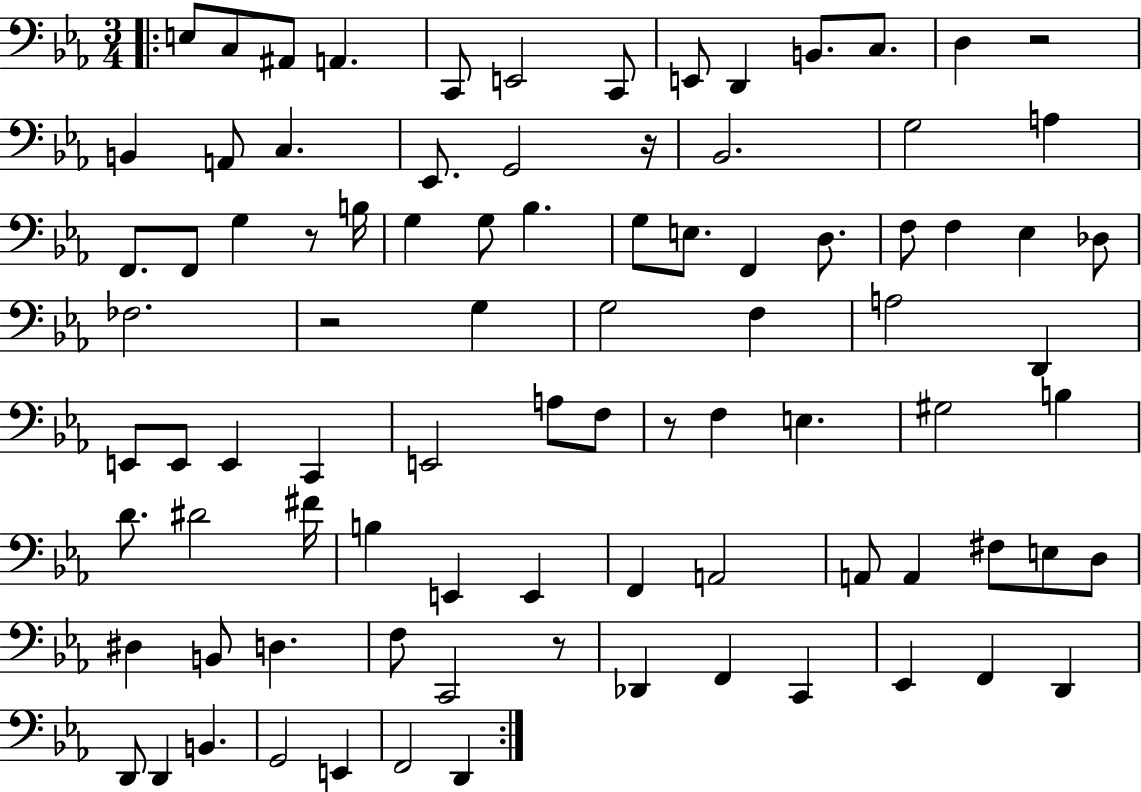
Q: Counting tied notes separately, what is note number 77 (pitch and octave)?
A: D2